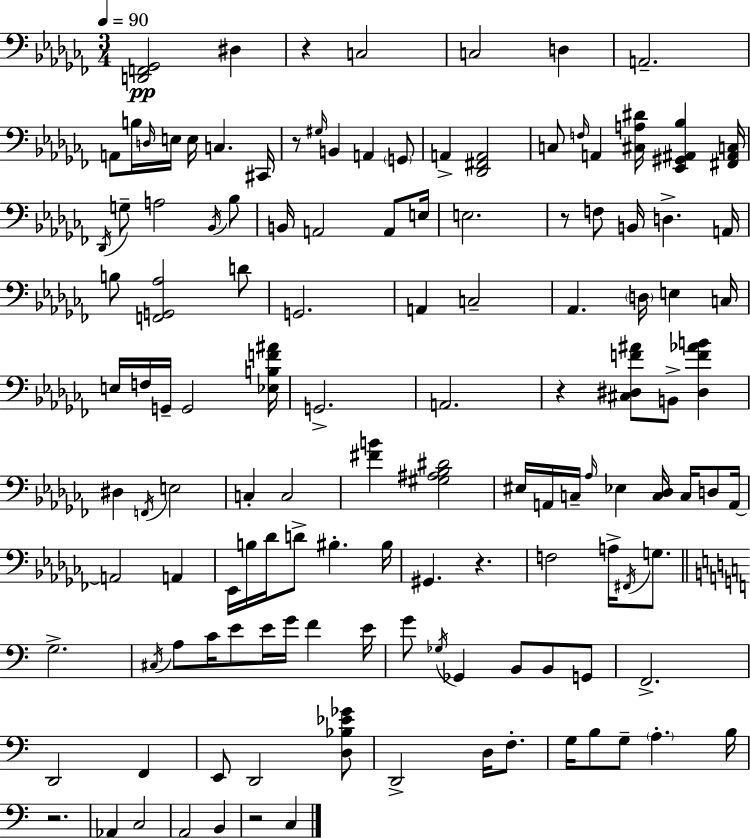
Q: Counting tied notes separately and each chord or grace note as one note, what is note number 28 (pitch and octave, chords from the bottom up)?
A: A3